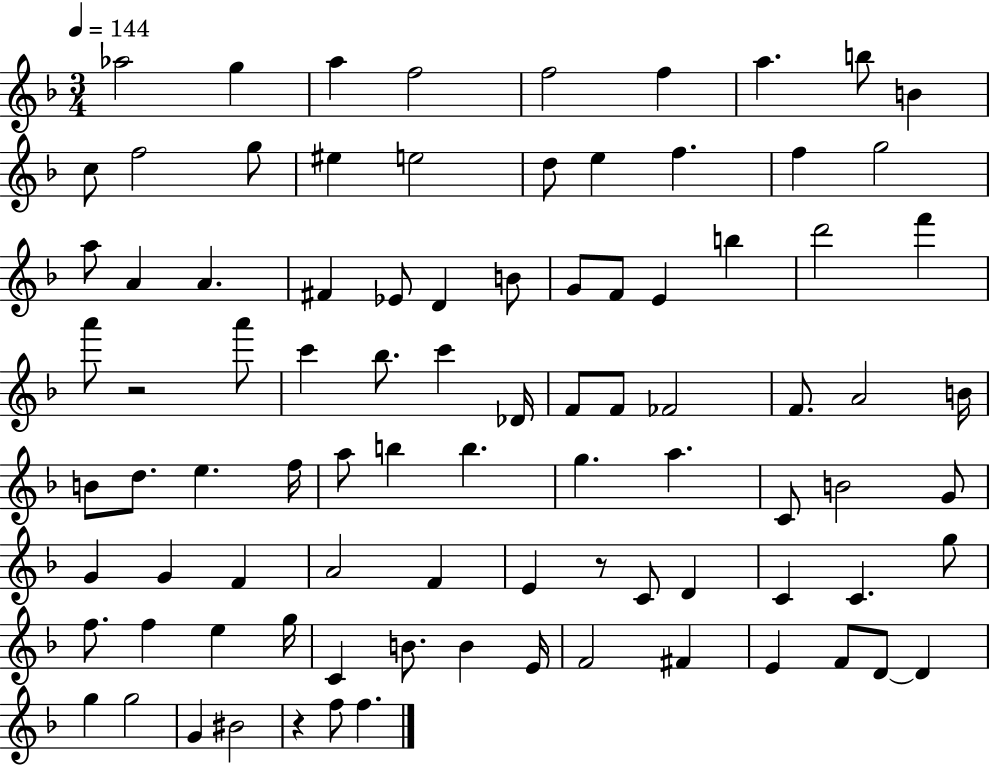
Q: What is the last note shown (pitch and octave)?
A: F5